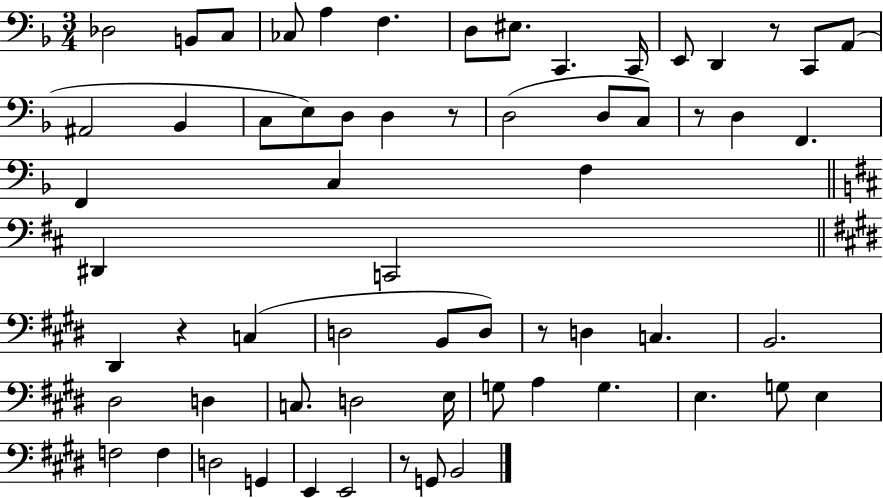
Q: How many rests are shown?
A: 6